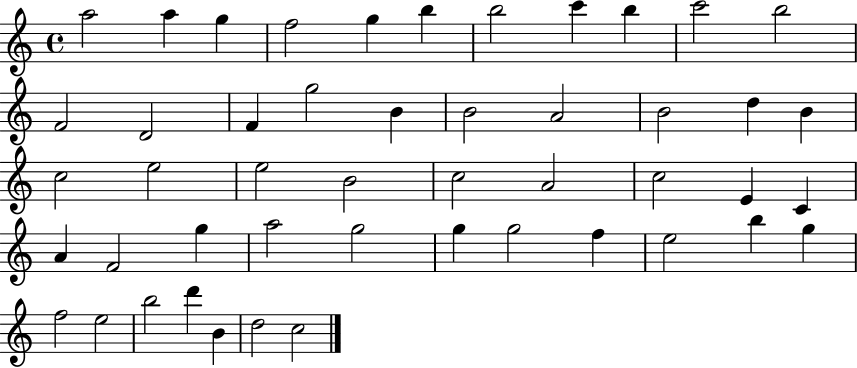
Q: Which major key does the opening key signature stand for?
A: C major